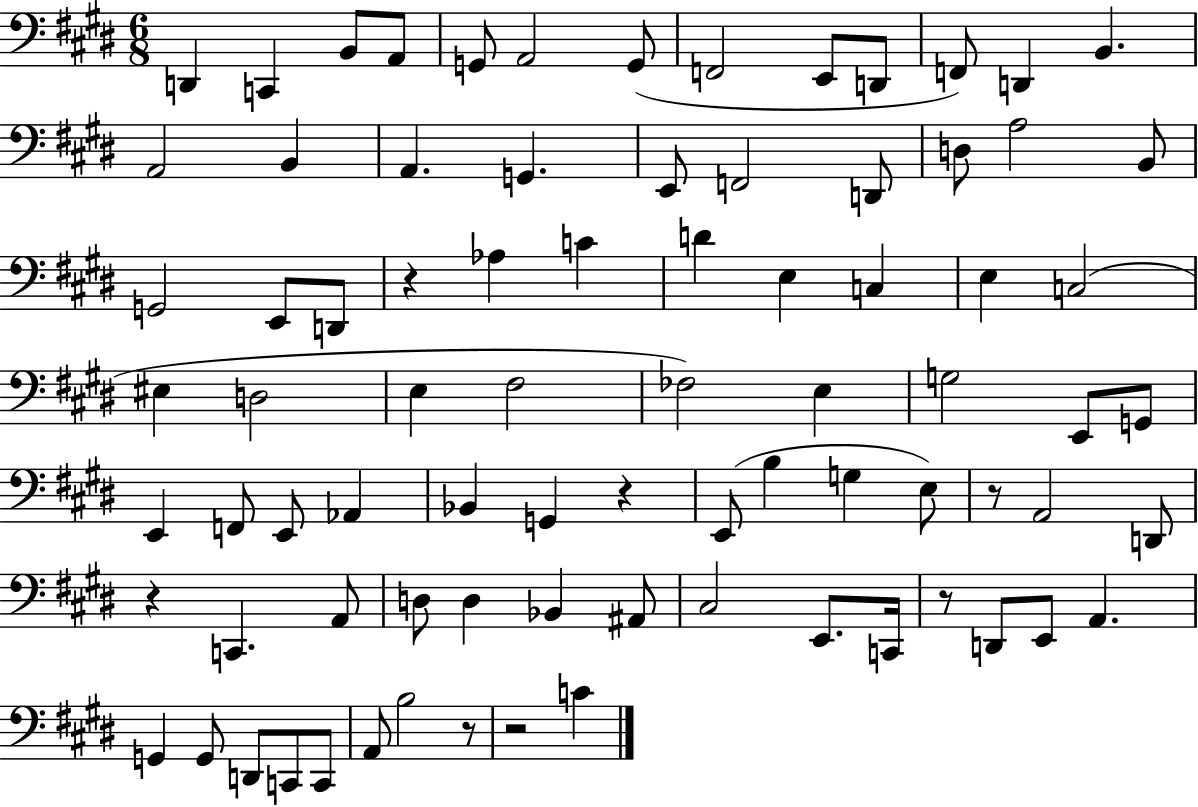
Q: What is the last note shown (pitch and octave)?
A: C4